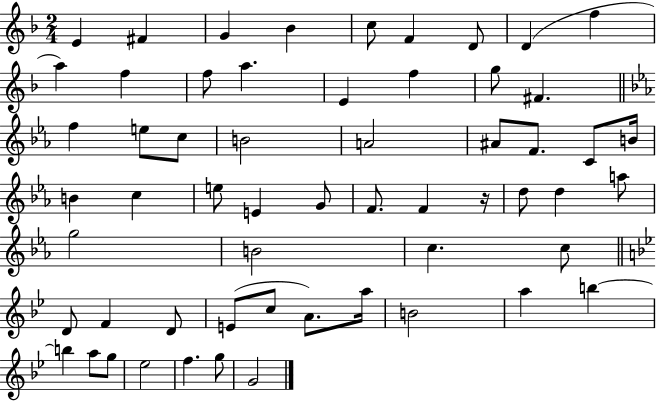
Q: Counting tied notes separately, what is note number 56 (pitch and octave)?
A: G5